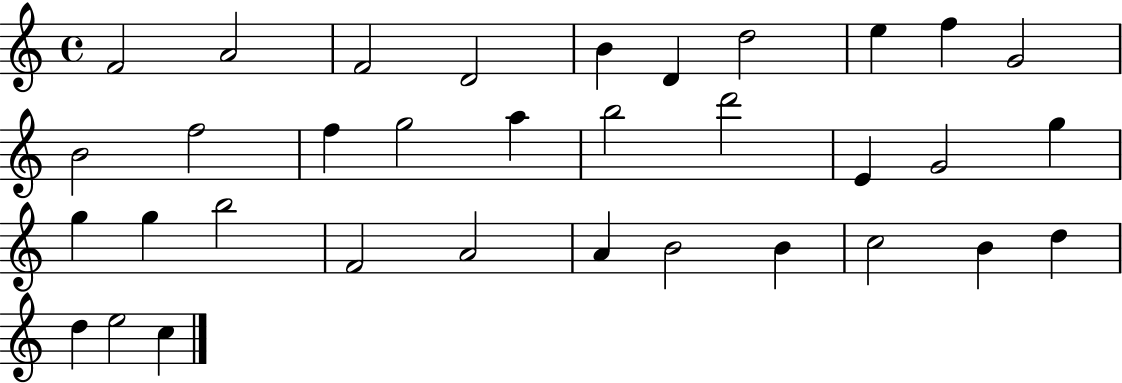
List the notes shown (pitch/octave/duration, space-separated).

F4/h A4/h F4/h D4/h B4/q D4/q D5/h E5/q F5/q G4/h B4/h F5/h F5/q G5/h A5/q B5/h D6/h E4/q G4/h G5/q G5/q G5/q B5/h F4/h A4/h A4/q B4/h B4/q C5/h B4/q D5/q D5/q E5/h C5/q